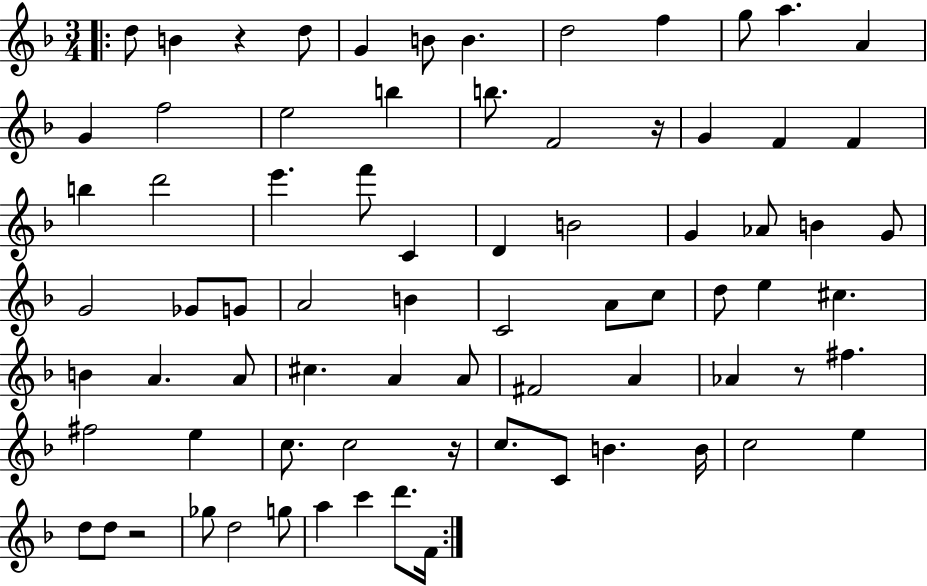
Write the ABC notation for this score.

X:1
T:
M:3/4
L:1/8
K:F
|: d =B2 z2 d | G2 =B =B3 | d4 f2 | g a3 A2 |
G2 f4 | e4 =b2 | =b3/2 F4 z/2 | G2 F2 F2 |
=b2 d'4 | e'3 f' C2 | D2 =B4 | G2 _A =B2 G |
G4 _G =G | A4 =B2 | C4 A c | d e2 ^c3 |
=B2 A3 A | ^c3 A2 A | ^F4 A2 | _A2 z ^f3 |
^f4 e2 | c3/2 c4 z/2 | c3/2 C =B3 =B/2 | c4 e2 |
d d z4 | _g d4 =g | a2 c'2 d'3/2 F/2 :|